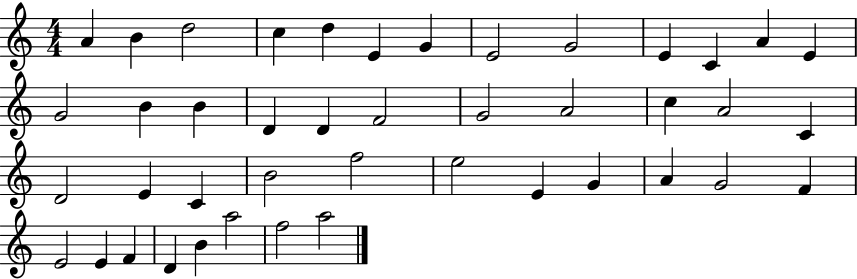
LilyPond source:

{
  \clef treble
  \numericTimeSignature
  \time 4/4
  \key c \major
  a'4 b'4 d''2 | c''4 d''4 e'4 g'4 | e'2 g'2 | e'4 c'4 a'4 e'4 | \break g'2 b'4 b'4 | d'4 d'4 f'2 | g'2 a'2 | c''4 a'2 c'4 | \break d'2 e'4 c'4 | b'2 f''2 | e''2 e'4 g'4 | a'4 g'2 f'4 | \break e'2 e'4 f'4 | d'4 b'4 a''2 | f''2 a''2 | \bar "|."
}